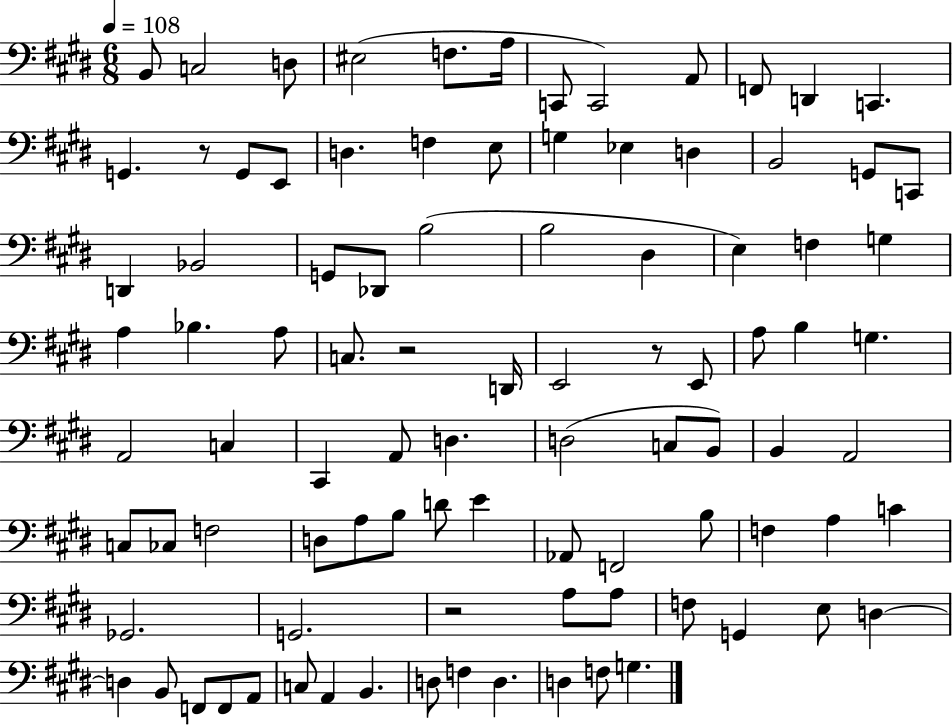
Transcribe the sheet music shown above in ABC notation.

X:1
T:
M:6/8
L:1/8
Q:1/4=108
K:E clef=bass
B,, =C,4 =D, | (^E,4 =F,3/2 A,/2 | =C,, =C,,4) A,, | =F,, =D,,2 =C,,3 |
=G,,3 z =G,, E,, | =D,3 =F,2 E, | =G,2 _E,2 =D,2 | B,,4 =G,, =C,, |
=D,,2 _B,,4 | =G,, _D,, (B,4 | B,4 D,2 | E,2) =F,2 =G,2 |
A,2 _B,3 A, | =C,3/2 z4 =D,,/2 | E,,4 z E,, | A, B,2 =G,3 |
A,,4 =C,2 | C,,2 A,, =D,3 | (=D,4 =C, B,,) | B,,2 A,,4 |
=C, _C, =F,4 | =D, A, B, =D E2 | _A,, =F,,4 B, | =F,2 A,2 =C2 |
_G,,6 | =G,,6 | z4 A, A, | =F, =G,,2 E, =D,2- |
=D,2 B,, =F,, =F,, A,, | =C, A,,2 B,,3 | =D, =F,2 =D,3 | =D,2 =F, =G,3 |]